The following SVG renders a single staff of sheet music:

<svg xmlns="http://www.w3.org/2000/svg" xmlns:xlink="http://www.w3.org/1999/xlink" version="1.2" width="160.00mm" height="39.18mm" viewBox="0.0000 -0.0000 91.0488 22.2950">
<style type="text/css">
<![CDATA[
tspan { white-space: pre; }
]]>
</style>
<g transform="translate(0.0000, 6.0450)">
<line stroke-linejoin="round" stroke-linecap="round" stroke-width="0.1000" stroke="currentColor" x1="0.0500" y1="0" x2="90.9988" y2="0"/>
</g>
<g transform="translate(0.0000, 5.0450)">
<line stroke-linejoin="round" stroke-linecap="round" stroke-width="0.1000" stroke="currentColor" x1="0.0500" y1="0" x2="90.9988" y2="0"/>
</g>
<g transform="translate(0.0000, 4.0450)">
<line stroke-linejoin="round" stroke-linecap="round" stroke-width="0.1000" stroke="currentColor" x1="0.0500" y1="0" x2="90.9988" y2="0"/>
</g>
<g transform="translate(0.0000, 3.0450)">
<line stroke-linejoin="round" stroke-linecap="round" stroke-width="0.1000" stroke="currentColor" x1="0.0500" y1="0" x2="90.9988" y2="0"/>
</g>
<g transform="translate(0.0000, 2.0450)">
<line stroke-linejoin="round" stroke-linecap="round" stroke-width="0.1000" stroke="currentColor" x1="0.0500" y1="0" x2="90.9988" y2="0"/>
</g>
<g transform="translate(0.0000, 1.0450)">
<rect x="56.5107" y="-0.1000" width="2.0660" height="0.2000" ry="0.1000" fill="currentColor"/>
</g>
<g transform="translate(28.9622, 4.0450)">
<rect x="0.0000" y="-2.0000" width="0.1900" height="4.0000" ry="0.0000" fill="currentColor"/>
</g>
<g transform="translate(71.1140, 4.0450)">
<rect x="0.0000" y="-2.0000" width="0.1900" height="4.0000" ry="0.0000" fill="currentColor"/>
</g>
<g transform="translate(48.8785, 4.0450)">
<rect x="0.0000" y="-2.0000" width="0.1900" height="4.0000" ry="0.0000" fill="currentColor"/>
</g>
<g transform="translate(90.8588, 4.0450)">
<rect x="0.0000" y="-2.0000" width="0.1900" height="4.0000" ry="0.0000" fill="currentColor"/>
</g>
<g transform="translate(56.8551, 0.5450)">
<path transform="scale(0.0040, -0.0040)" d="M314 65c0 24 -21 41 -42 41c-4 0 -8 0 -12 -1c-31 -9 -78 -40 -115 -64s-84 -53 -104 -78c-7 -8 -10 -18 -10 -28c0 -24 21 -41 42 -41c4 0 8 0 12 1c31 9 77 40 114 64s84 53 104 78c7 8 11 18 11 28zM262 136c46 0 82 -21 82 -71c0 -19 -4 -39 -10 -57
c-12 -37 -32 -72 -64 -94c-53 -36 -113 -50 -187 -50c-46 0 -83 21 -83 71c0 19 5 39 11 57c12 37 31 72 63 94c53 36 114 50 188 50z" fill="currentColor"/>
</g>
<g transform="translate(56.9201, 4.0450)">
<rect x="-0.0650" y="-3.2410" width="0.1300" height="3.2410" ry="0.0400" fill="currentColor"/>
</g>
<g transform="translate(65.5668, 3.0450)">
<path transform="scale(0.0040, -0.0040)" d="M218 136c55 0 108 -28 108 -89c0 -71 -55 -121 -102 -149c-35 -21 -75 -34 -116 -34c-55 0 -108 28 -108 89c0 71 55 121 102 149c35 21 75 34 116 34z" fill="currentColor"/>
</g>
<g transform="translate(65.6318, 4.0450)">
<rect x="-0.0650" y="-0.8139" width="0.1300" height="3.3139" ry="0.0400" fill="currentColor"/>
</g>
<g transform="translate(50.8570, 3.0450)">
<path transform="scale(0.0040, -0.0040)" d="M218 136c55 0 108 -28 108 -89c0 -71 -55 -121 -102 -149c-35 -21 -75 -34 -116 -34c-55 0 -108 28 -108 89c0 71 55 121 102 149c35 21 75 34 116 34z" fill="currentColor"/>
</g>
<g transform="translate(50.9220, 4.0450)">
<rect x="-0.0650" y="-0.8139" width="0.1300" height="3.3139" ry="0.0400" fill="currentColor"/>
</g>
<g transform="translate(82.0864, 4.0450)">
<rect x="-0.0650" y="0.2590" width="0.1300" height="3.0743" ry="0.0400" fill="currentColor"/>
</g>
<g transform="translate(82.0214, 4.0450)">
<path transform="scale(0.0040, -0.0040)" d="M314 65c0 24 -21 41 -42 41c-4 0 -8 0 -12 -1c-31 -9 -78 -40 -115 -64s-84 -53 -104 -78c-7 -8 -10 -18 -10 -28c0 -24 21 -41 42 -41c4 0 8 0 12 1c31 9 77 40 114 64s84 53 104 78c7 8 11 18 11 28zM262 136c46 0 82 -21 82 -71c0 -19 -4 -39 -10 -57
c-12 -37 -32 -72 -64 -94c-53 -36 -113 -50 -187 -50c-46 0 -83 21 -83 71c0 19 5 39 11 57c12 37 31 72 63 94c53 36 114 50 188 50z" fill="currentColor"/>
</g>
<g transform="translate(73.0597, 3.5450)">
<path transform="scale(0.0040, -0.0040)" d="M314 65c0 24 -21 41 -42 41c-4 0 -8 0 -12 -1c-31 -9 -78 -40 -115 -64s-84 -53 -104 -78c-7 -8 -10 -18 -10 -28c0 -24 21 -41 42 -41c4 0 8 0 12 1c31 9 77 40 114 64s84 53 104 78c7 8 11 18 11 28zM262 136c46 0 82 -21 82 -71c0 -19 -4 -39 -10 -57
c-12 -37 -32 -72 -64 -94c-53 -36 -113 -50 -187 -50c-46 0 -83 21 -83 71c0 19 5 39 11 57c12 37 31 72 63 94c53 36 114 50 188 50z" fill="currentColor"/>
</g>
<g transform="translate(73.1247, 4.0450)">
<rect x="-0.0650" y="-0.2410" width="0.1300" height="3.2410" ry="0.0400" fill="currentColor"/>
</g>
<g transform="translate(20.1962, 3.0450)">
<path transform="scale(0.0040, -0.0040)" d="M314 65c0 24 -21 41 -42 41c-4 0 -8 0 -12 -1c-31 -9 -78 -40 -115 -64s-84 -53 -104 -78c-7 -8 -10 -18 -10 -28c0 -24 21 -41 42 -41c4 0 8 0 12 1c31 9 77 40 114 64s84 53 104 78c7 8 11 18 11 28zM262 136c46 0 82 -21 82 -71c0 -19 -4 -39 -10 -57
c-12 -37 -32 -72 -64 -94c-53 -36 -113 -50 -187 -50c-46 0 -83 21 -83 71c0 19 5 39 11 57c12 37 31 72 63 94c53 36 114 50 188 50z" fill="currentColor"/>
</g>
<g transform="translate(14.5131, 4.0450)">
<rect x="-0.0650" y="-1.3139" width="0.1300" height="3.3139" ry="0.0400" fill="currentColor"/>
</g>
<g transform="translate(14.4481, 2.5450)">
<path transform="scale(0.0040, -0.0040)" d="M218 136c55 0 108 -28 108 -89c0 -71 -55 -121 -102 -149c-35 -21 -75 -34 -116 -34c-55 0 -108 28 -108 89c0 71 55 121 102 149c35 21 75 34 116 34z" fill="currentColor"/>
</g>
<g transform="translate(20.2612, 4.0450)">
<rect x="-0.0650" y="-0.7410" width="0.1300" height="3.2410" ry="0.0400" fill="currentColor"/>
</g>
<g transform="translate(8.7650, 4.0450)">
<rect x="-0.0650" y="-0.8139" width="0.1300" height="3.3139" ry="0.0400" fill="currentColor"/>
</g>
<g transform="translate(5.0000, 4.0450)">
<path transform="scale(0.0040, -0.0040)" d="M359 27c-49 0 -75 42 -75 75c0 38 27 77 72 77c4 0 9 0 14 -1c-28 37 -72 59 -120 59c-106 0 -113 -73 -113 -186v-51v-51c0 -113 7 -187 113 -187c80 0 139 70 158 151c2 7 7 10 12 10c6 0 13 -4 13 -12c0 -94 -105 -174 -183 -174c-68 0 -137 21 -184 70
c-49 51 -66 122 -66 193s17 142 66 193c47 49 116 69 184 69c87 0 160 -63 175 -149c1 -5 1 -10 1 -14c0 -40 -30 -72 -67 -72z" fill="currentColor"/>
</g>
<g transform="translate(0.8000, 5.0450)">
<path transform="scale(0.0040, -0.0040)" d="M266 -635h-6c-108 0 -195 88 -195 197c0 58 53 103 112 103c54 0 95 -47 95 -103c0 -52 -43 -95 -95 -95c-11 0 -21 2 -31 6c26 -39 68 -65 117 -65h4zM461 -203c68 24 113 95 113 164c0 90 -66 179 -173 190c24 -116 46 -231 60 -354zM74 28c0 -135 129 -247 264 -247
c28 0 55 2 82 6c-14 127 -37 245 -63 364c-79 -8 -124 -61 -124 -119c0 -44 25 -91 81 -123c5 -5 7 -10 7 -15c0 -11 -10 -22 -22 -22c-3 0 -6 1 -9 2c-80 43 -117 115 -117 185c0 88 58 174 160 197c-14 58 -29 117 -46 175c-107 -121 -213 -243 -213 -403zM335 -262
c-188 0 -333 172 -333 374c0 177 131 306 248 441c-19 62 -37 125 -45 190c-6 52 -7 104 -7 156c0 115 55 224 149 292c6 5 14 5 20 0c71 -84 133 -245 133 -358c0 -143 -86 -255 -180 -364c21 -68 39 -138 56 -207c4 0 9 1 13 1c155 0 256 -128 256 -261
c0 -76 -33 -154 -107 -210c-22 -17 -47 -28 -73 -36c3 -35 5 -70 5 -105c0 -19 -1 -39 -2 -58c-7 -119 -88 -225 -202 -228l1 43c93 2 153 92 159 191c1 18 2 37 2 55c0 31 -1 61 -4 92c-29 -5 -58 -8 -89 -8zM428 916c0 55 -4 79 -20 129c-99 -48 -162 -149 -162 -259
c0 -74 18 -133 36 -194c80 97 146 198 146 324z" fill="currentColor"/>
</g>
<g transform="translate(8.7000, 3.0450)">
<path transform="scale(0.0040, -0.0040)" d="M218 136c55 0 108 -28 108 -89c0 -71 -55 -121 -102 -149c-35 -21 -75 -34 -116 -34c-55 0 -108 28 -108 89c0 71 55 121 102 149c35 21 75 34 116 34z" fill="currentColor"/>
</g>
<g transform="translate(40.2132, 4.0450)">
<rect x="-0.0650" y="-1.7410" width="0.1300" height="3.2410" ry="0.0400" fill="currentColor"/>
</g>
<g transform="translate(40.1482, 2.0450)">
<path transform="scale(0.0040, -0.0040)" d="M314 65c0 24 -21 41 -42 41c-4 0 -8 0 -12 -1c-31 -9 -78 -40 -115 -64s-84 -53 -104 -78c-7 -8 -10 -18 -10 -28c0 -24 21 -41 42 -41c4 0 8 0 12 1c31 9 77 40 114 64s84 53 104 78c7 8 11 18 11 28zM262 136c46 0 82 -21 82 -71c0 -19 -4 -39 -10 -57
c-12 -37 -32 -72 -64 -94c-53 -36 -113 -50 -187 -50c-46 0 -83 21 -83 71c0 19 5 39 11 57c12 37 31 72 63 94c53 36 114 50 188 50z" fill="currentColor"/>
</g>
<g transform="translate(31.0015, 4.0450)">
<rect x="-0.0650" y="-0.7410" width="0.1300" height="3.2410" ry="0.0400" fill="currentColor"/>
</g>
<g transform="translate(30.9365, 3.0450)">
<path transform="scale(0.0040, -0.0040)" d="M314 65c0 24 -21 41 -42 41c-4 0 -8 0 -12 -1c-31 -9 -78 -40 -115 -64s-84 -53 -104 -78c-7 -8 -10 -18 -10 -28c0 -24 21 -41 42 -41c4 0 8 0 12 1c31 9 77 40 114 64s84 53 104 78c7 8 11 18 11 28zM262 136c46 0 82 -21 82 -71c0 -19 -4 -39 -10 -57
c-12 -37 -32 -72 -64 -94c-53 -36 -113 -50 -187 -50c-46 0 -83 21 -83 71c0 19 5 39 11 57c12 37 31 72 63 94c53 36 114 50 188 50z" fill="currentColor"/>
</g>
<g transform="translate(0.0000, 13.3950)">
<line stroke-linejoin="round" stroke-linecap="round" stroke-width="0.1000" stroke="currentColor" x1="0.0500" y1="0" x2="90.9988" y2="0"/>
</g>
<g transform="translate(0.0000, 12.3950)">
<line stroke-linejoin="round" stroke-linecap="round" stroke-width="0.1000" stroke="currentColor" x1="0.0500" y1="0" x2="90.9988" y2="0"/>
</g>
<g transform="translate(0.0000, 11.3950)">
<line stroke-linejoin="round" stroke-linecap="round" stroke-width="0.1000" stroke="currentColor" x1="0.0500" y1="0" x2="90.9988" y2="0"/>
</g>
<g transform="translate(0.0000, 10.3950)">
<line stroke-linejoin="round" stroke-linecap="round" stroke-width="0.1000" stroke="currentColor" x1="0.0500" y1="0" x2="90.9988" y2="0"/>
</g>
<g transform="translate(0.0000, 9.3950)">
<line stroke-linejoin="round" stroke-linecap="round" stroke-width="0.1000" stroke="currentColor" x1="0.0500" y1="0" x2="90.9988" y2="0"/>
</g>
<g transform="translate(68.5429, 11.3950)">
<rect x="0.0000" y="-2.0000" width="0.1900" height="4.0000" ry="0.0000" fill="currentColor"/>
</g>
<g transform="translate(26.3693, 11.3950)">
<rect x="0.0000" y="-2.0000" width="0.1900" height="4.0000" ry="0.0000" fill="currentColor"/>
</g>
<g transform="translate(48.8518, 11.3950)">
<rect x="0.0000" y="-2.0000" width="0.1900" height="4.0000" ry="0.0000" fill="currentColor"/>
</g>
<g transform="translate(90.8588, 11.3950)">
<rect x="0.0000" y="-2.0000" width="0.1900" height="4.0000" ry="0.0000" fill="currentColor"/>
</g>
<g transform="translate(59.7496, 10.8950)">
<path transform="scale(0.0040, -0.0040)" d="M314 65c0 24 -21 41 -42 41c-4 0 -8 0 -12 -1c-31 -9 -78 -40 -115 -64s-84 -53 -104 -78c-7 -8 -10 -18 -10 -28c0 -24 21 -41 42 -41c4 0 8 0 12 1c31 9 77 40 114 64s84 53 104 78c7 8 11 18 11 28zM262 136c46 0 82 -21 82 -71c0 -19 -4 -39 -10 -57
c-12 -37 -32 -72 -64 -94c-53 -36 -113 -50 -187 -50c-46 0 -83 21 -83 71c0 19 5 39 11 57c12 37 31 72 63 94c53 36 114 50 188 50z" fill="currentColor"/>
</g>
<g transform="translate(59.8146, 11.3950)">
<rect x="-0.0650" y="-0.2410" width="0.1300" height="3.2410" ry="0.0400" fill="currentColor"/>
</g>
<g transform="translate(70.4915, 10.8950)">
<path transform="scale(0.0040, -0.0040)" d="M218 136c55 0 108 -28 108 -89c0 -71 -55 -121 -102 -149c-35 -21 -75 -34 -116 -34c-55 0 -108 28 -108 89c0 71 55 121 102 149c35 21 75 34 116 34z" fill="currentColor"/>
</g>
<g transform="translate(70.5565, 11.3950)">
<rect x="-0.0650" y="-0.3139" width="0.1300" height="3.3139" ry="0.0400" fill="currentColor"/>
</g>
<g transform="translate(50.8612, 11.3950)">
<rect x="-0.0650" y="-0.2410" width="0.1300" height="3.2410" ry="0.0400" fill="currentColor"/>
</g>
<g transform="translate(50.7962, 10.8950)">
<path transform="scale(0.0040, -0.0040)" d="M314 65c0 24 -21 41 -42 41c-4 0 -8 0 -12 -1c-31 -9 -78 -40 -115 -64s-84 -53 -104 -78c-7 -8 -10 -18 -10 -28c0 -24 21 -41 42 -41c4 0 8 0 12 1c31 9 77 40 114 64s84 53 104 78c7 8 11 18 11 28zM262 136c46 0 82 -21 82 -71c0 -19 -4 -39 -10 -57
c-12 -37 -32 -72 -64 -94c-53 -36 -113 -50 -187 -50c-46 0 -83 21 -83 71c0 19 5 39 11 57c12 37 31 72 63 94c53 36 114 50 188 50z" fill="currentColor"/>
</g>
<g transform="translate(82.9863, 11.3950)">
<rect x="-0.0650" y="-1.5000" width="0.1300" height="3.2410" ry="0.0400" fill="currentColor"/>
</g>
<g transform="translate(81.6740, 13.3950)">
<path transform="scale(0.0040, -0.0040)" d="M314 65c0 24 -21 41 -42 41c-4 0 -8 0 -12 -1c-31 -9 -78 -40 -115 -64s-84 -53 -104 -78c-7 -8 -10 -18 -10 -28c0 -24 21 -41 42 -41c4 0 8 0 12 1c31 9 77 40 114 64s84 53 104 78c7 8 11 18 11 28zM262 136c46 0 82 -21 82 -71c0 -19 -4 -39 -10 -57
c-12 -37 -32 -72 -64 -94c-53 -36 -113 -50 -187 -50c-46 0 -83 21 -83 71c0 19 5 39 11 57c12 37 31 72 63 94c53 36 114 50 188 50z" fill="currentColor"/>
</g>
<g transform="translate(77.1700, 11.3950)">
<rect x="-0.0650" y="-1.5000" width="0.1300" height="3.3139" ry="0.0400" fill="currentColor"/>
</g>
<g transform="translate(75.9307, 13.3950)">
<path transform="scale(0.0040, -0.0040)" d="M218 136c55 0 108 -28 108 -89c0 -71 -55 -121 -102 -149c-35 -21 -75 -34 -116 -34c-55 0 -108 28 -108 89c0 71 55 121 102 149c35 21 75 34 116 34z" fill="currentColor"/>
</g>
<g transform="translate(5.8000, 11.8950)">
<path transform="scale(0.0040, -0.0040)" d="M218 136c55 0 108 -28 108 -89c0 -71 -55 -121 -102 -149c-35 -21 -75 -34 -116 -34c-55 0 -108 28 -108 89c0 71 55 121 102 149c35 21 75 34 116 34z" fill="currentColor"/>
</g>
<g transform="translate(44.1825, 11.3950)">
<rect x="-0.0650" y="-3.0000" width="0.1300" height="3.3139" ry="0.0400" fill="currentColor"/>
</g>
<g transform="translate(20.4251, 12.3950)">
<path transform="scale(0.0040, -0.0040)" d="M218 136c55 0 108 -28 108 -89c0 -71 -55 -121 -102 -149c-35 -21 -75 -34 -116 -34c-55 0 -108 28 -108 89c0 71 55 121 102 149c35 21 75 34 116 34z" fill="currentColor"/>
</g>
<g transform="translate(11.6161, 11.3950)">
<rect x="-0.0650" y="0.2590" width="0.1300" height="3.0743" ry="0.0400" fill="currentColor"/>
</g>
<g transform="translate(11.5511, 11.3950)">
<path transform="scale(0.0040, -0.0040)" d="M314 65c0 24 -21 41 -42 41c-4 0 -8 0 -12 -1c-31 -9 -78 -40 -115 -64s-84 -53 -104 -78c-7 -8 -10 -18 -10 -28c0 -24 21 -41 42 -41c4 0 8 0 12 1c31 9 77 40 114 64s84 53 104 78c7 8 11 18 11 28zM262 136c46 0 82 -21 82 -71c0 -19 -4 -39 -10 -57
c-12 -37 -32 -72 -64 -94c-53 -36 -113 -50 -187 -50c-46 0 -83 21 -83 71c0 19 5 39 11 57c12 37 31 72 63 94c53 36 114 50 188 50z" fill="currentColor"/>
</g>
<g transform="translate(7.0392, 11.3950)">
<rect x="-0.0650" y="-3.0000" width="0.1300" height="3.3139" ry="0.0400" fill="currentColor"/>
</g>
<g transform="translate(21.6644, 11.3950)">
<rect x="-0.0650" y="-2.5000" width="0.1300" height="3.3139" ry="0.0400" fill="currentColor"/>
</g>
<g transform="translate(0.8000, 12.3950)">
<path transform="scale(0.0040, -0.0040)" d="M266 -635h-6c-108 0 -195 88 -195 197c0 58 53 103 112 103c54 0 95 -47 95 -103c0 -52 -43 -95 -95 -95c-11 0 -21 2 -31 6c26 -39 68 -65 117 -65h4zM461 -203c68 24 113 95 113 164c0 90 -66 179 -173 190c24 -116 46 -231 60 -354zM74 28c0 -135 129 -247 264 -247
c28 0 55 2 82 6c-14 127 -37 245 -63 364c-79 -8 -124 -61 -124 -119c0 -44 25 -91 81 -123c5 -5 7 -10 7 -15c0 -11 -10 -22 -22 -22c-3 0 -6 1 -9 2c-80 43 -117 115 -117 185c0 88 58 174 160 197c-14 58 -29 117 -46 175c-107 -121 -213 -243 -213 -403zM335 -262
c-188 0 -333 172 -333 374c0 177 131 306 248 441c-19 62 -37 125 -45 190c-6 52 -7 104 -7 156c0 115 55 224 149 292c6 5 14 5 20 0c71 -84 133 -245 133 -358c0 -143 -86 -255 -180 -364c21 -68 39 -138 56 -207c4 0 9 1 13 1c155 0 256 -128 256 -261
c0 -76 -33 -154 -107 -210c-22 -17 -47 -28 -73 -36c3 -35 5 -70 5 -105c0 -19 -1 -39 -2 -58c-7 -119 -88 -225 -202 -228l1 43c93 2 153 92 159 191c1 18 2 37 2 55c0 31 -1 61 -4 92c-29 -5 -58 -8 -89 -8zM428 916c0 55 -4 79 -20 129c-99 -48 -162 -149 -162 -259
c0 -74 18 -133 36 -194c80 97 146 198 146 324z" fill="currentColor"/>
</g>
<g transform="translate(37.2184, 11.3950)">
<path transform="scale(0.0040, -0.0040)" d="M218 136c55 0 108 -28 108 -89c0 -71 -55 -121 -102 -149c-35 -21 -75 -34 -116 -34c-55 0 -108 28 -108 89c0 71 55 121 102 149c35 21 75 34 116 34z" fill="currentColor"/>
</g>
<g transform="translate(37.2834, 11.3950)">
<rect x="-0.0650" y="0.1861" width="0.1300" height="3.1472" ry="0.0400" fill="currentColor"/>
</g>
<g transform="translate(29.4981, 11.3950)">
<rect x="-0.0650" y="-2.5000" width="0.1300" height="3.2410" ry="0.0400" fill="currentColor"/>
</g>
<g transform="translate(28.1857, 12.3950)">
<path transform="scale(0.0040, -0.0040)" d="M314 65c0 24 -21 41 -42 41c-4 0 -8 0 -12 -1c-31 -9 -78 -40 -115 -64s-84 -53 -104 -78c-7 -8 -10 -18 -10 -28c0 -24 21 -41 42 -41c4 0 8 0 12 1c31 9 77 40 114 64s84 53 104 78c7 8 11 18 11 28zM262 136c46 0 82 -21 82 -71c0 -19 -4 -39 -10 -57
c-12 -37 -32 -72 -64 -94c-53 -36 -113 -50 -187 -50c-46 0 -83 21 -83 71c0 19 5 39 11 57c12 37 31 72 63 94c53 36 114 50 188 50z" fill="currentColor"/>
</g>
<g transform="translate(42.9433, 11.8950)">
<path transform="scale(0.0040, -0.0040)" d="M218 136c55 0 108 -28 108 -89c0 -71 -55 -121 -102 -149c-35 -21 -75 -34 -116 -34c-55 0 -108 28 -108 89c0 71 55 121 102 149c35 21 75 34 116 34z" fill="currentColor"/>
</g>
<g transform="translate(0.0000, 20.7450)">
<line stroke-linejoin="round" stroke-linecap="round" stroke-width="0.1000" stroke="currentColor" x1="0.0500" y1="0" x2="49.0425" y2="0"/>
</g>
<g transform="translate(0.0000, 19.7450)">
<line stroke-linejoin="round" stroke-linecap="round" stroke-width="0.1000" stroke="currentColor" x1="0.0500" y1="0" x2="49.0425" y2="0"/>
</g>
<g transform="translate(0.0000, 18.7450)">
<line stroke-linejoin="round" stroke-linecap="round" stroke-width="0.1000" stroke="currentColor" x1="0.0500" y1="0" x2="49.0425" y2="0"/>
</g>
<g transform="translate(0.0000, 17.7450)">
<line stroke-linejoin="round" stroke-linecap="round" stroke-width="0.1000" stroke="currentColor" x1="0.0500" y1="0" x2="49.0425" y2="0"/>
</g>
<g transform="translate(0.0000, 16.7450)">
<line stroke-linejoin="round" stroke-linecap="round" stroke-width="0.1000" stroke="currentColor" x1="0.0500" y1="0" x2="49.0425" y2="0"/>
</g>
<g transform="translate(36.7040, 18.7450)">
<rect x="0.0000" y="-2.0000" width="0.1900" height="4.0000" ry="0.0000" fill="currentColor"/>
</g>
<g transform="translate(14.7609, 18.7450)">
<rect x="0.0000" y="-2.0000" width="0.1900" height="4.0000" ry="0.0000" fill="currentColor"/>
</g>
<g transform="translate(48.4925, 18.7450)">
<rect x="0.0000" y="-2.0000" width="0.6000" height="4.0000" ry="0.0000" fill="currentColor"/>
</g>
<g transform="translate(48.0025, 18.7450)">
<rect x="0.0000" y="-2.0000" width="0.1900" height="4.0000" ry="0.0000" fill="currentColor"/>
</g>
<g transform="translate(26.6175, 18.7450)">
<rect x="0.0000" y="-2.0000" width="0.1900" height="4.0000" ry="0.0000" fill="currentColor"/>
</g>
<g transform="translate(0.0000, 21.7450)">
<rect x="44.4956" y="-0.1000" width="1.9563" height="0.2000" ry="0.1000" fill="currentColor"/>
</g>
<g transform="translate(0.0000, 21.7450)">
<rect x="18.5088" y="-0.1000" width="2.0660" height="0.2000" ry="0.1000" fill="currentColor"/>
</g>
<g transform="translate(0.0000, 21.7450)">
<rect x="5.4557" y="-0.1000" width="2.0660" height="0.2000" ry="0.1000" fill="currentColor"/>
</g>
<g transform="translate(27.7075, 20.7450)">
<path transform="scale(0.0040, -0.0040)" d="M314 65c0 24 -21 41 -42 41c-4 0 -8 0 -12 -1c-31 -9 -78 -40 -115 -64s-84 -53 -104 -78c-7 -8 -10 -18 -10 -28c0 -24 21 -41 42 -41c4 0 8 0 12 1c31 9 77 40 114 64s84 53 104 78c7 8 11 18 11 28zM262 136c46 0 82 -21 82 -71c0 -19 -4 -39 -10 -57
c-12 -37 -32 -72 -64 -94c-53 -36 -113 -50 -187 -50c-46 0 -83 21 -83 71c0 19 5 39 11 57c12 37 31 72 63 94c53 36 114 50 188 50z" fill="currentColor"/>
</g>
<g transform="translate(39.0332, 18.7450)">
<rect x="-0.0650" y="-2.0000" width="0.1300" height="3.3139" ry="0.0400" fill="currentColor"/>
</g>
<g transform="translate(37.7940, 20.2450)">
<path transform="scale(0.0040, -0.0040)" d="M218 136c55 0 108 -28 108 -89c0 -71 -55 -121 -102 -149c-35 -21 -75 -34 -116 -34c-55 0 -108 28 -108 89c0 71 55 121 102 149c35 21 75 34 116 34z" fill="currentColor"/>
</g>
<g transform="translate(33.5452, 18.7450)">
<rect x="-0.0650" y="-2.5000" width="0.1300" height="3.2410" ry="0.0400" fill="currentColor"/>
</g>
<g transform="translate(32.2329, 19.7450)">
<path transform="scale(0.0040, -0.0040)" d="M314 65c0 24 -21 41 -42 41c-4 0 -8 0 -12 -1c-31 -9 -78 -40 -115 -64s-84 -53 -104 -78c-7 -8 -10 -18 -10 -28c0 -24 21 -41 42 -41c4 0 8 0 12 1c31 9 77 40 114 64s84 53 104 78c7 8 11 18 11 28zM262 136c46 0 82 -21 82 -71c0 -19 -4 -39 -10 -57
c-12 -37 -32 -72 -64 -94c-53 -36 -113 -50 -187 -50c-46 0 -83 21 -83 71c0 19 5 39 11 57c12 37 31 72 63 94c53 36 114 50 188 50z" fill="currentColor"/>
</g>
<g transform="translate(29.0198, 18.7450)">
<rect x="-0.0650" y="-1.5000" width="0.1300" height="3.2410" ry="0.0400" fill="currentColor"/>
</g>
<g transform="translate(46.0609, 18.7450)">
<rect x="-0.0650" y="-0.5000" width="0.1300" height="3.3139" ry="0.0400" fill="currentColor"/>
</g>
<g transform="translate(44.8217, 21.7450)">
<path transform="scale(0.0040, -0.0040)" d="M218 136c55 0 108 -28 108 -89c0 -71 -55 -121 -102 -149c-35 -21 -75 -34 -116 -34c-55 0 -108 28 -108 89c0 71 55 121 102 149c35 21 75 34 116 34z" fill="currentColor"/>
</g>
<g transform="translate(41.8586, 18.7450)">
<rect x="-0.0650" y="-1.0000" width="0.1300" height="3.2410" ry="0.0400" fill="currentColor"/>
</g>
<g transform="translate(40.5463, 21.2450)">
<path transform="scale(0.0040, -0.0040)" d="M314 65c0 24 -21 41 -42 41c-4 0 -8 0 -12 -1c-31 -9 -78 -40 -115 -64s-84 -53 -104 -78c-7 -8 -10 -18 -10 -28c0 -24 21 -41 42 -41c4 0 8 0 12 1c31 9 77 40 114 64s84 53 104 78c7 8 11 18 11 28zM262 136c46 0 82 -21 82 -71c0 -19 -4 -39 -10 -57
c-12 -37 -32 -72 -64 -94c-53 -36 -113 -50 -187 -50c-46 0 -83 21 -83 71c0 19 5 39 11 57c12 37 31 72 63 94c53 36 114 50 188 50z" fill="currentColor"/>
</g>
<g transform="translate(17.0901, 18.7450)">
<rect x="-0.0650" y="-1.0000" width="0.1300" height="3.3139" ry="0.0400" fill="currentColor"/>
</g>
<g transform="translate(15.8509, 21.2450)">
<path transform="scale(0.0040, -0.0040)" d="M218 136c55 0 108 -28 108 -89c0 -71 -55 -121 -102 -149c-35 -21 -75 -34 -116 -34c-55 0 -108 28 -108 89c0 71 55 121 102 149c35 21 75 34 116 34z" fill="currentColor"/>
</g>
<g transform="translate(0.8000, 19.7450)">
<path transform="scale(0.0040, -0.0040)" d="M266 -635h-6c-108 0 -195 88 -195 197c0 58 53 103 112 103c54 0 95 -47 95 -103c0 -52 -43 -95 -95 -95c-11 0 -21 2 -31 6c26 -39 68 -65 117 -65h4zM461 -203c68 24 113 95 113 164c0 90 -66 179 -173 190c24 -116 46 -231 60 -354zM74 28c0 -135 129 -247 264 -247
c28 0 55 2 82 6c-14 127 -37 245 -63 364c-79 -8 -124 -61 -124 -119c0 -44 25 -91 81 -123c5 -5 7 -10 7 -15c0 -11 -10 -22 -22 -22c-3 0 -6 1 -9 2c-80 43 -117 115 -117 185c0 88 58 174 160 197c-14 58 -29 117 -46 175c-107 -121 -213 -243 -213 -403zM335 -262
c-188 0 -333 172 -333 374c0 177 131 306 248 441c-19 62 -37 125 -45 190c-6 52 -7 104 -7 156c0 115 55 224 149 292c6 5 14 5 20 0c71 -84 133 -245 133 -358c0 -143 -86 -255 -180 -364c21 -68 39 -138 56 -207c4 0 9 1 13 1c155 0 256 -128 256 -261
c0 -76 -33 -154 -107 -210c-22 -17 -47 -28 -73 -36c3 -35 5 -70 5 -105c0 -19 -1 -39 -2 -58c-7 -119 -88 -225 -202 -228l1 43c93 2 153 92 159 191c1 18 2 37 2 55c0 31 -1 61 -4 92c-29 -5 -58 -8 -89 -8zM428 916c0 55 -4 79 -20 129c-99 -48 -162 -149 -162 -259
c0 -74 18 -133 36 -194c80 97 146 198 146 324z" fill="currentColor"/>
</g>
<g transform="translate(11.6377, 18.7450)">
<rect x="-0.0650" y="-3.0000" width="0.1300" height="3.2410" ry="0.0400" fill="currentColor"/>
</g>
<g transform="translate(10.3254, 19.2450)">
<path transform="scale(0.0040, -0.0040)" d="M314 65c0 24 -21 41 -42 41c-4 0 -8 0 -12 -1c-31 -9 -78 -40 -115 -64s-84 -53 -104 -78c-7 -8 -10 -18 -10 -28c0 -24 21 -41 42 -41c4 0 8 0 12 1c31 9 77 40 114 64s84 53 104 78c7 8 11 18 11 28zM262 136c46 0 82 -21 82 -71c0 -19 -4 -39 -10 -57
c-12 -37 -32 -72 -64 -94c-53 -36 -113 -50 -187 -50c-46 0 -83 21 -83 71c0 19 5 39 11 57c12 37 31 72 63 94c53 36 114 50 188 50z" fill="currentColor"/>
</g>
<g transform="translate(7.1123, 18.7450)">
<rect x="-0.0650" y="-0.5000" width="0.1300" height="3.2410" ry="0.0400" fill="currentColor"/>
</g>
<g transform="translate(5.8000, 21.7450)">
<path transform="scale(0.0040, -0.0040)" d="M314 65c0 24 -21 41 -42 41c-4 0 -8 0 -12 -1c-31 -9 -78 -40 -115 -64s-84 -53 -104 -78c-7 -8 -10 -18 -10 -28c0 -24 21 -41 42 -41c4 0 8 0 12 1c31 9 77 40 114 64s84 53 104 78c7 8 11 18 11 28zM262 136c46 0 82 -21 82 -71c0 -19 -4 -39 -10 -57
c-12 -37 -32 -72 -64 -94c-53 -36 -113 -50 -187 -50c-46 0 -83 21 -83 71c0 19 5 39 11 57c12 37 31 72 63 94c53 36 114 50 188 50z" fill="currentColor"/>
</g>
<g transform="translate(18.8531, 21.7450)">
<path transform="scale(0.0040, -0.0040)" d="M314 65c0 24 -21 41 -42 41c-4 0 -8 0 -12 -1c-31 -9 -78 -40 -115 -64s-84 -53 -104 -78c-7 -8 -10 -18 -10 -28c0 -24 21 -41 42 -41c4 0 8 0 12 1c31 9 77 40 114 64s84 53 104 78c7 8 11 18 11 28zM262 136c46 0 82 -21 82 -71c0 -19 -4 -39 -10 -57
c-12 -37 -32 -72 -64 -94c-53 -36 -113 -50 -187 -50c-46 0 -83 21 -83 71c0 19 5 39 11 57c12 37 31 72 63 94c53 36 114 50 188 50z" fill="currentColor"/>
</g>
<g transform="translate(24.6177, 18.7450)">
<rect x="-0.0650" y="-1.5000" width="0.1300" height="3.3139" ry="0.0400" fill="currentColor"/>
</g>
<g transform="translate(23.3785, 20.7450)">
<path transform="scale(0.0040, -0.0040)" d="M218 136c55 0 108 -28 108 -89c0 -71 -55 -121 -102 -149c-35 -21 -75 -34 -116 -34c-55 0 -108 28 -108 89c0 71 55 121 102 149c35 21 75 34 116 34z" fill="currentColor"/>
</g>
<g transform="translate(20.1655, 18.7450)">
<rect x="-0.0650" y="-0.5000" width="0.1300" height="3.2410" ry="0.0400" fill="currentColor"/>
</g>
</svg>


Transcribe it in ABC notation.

X:1
T:
M:C
L:1/8
K:C
d2 e2 d4 | d4 f4 | d2 b4 d2 | c4 B4 |
A2 B4 G2 | G4 B2 A2 | c4 c4 | c2 E2 E4 |
C4 A4 | D2 C4 E2 | E4 G4 | F2 D4 C2 |]